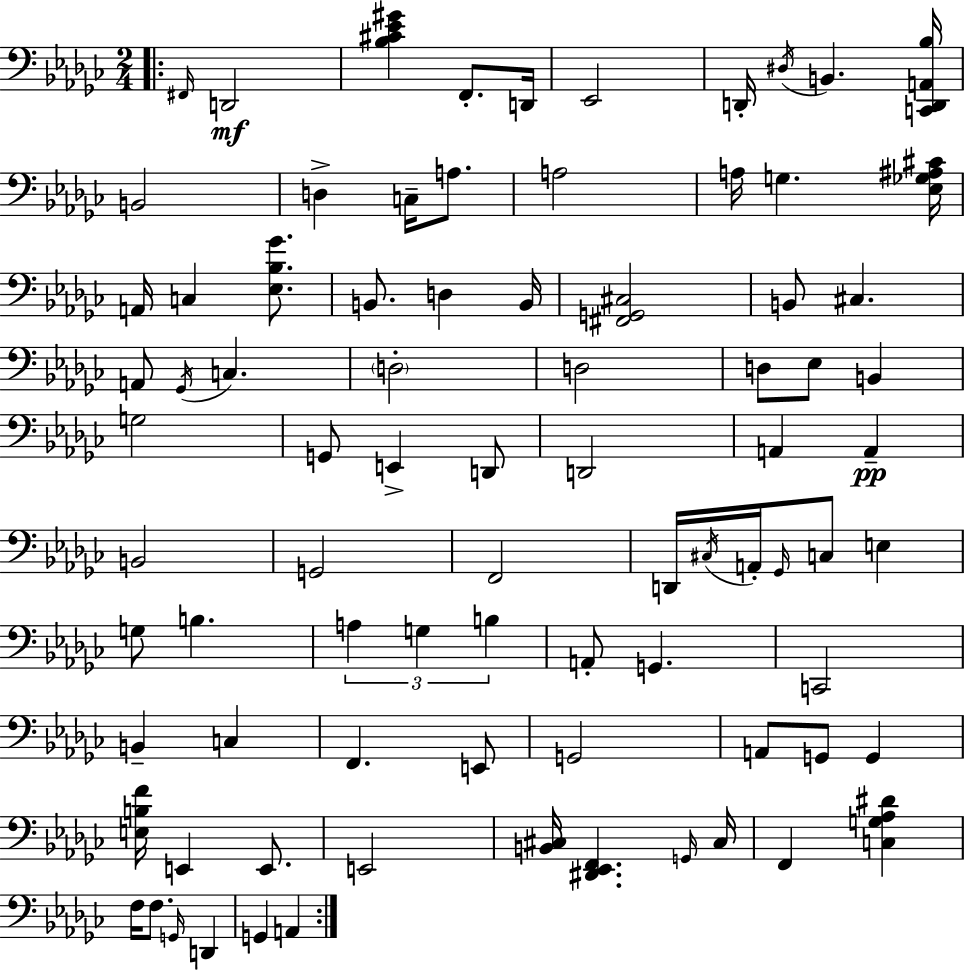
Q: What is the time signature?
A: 2/4